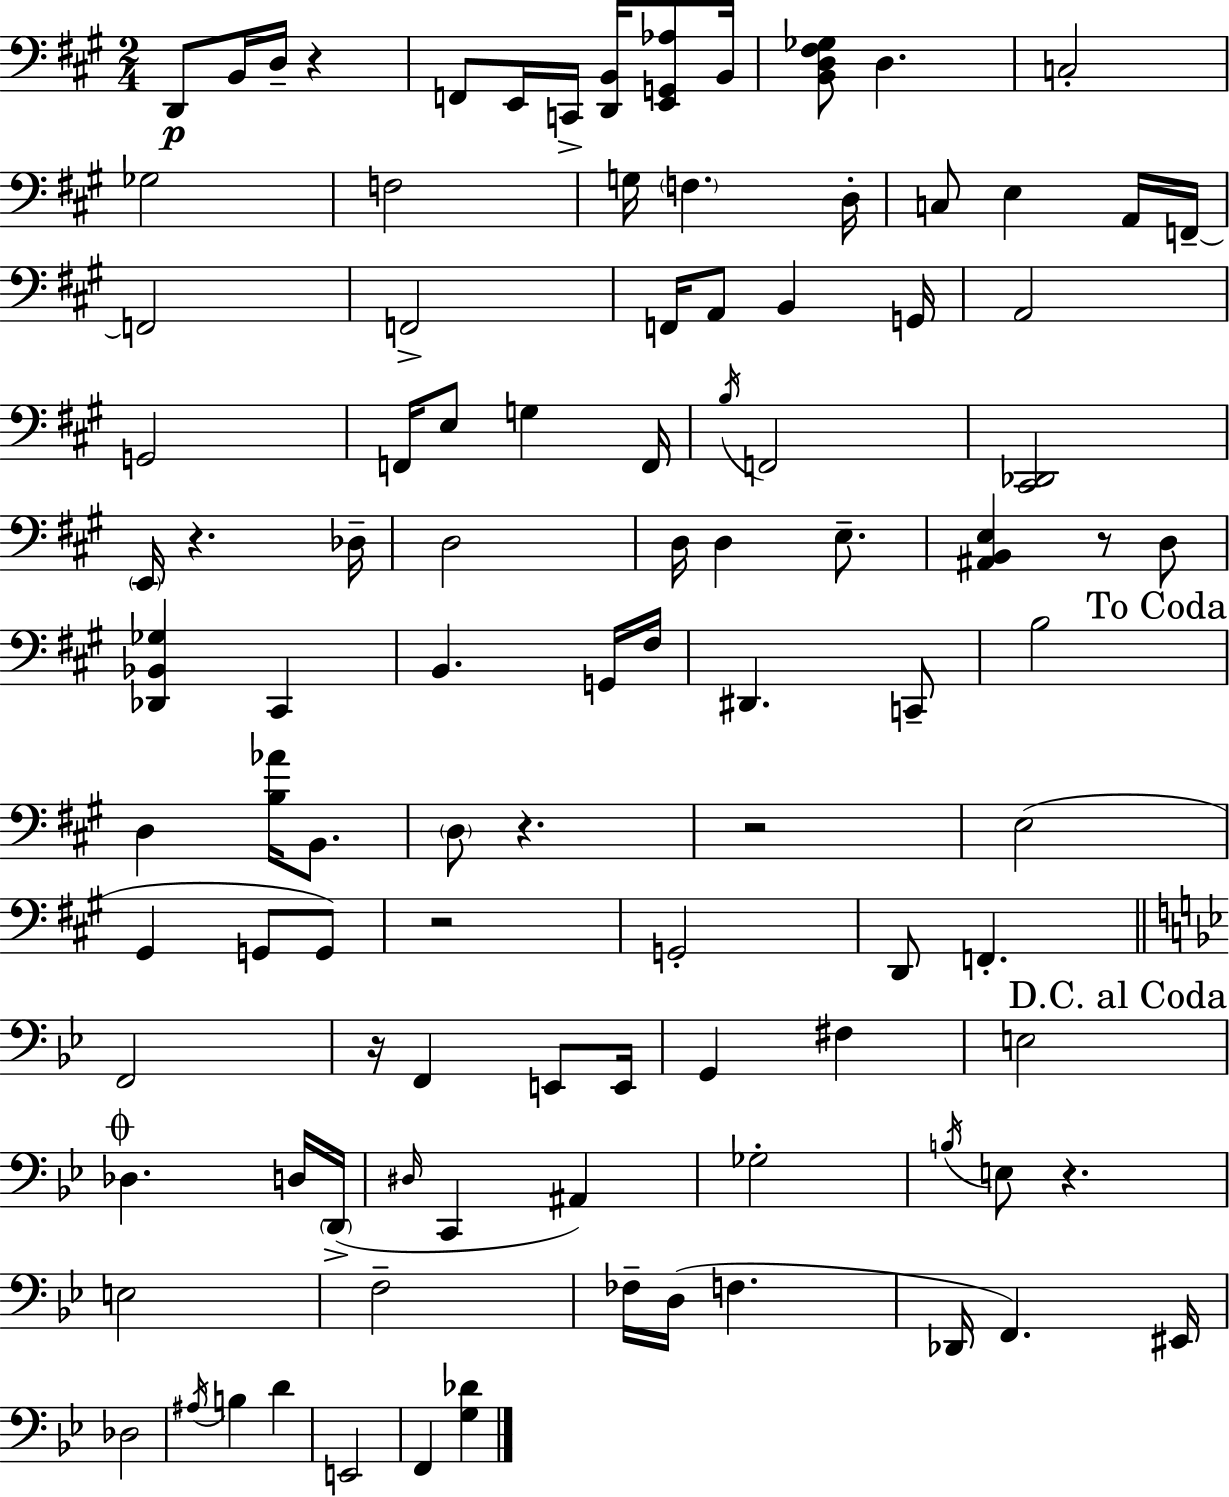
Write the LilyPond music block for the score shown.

{
  \clef bass
  \numericTimeSignature
  \time 2/4
  \key a \major
  d,8\p b,16 d16-- r4 | f,8 e,16 c,16-> <d, b,>16 <e, g, aes>8 b,16 | <b, d fis ges>8 d4. | c2-. | \break ges2 | f2 | g16 \parenthesize f4. d16-. | c8 e4 a,16 f,16--~ | \break f,2 | f,2-> | f,16 a,8 b,4 g,16 | a,2 | \break g,2 | f,16 e8 g4 f,16 | \acciaccatura { b16 } f,2 | <cis, des,>2 | \break \parenthesize e,16 r4. des16-- | d2 | d16 d4 e8.-- | <ais, b, e>4 r8 d8 | \break <des, bes, ges>4 cis,4 | b,4. g,16 fis16 | dis,4. c,8-- | b2 | \break \once \override Score.RehearsalMark.break-visibility = #begin-of-line-invisible \once \override Score.RehearsalMark.self-alignment-X = #RIGHT \mark "To Coda" d4 <b aes'>16 b,8. | \parenthesize d8 r4. | r2 | e2( | \break gis,4 g,8 g,8) | r2 | g,2-. | d,8 f,4.-. | \break \bar "||" \break \key g \minor f,2 | r16 f,4 e,8 e,16 | g,4 fis4 | e2 | \break \once \override Score.RehearsalMark.break-visibility = #begin-of-line-invisible \once \override Score.RehearsalMark.self-alignment-X = #RIGHT \mark "D.C. al Coda" <>^\markup { \musicglyph "scripts.coda" } des4. d16 \parenthesize d,16->( | \grace { dis16 } c,4 ais,4) | ges2-. | \acciaccatura { b16 } e8 r4. | \break e2 | f2-- | fes16-- d16( f4. | des,16 f,4.) eis,16 | \break des2 | \acciaccatura { ais16 } b4 d'4 | e,2 | f,4 <g des'>4 | \break \bar "|."
}